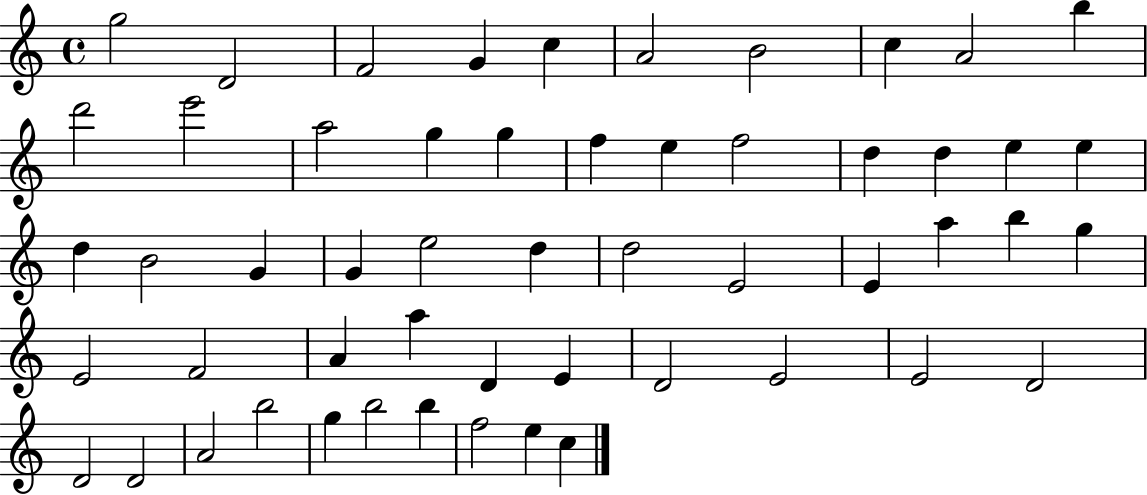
G5/h D4/h F4/h G4/q C5/q A4/h B4/h C5/q A4/h B5/q D6/h E6/h A5/h G5/q G5/q F5/q E5/q F5/h D5/q D5/q E5/q E5/q D5/q B4/h G4/q G4/q E5/h D5/q D5/h E4/h E4/q A5/q B5/q G5/q E4/h F4/h A4/q A5/q D4/q E4/q D4/h E4/h E4/h D4/h D4/h D4/h A4/h B5/h G5/q B5/h B5/q F5/h E5/q C5/q